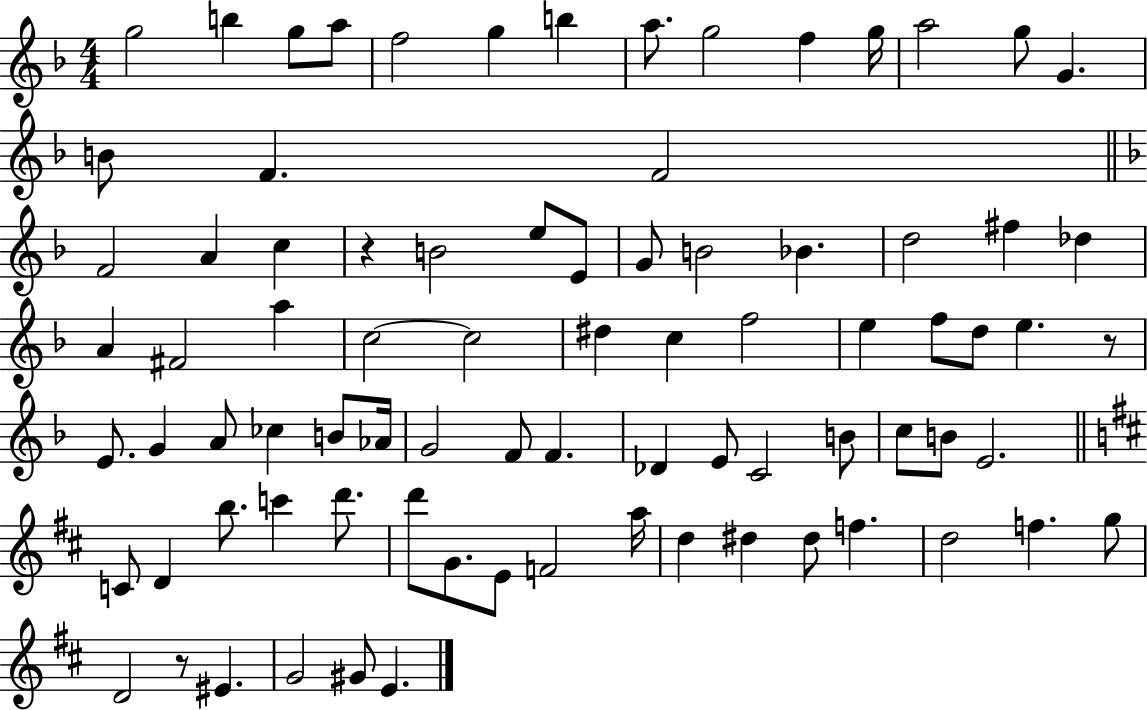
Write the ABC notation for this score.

X:1
T:
M:4/4
L:1/8
K:F
g4 =b2 g a | f4 g2 =b2 | a3/2 g4 f2 g/2 | a4 g G3 |
=B F3 F4 ||
K:Dm
F4 A2 c2 | z2 =B4 e E | G =B4 _B3 | d4 ^f2 _d2 |
A2 ^F4 a2 | c4- c4 | ^d2 c2 f4 | e2 f d e3 z |
E3/2 G2 A _c2 =B _A/2 | G4 F F3 | _D2 E C4 =B | c =B E6 ||
K:D
=C D2 b3/2 =c'2 d'3/2 | d' G3/2 E =F4 a/2 | d2 ^d2 ^d =f3 | d4 =f3 g |
D4 z ^E3 | G4 ^G E3 |]